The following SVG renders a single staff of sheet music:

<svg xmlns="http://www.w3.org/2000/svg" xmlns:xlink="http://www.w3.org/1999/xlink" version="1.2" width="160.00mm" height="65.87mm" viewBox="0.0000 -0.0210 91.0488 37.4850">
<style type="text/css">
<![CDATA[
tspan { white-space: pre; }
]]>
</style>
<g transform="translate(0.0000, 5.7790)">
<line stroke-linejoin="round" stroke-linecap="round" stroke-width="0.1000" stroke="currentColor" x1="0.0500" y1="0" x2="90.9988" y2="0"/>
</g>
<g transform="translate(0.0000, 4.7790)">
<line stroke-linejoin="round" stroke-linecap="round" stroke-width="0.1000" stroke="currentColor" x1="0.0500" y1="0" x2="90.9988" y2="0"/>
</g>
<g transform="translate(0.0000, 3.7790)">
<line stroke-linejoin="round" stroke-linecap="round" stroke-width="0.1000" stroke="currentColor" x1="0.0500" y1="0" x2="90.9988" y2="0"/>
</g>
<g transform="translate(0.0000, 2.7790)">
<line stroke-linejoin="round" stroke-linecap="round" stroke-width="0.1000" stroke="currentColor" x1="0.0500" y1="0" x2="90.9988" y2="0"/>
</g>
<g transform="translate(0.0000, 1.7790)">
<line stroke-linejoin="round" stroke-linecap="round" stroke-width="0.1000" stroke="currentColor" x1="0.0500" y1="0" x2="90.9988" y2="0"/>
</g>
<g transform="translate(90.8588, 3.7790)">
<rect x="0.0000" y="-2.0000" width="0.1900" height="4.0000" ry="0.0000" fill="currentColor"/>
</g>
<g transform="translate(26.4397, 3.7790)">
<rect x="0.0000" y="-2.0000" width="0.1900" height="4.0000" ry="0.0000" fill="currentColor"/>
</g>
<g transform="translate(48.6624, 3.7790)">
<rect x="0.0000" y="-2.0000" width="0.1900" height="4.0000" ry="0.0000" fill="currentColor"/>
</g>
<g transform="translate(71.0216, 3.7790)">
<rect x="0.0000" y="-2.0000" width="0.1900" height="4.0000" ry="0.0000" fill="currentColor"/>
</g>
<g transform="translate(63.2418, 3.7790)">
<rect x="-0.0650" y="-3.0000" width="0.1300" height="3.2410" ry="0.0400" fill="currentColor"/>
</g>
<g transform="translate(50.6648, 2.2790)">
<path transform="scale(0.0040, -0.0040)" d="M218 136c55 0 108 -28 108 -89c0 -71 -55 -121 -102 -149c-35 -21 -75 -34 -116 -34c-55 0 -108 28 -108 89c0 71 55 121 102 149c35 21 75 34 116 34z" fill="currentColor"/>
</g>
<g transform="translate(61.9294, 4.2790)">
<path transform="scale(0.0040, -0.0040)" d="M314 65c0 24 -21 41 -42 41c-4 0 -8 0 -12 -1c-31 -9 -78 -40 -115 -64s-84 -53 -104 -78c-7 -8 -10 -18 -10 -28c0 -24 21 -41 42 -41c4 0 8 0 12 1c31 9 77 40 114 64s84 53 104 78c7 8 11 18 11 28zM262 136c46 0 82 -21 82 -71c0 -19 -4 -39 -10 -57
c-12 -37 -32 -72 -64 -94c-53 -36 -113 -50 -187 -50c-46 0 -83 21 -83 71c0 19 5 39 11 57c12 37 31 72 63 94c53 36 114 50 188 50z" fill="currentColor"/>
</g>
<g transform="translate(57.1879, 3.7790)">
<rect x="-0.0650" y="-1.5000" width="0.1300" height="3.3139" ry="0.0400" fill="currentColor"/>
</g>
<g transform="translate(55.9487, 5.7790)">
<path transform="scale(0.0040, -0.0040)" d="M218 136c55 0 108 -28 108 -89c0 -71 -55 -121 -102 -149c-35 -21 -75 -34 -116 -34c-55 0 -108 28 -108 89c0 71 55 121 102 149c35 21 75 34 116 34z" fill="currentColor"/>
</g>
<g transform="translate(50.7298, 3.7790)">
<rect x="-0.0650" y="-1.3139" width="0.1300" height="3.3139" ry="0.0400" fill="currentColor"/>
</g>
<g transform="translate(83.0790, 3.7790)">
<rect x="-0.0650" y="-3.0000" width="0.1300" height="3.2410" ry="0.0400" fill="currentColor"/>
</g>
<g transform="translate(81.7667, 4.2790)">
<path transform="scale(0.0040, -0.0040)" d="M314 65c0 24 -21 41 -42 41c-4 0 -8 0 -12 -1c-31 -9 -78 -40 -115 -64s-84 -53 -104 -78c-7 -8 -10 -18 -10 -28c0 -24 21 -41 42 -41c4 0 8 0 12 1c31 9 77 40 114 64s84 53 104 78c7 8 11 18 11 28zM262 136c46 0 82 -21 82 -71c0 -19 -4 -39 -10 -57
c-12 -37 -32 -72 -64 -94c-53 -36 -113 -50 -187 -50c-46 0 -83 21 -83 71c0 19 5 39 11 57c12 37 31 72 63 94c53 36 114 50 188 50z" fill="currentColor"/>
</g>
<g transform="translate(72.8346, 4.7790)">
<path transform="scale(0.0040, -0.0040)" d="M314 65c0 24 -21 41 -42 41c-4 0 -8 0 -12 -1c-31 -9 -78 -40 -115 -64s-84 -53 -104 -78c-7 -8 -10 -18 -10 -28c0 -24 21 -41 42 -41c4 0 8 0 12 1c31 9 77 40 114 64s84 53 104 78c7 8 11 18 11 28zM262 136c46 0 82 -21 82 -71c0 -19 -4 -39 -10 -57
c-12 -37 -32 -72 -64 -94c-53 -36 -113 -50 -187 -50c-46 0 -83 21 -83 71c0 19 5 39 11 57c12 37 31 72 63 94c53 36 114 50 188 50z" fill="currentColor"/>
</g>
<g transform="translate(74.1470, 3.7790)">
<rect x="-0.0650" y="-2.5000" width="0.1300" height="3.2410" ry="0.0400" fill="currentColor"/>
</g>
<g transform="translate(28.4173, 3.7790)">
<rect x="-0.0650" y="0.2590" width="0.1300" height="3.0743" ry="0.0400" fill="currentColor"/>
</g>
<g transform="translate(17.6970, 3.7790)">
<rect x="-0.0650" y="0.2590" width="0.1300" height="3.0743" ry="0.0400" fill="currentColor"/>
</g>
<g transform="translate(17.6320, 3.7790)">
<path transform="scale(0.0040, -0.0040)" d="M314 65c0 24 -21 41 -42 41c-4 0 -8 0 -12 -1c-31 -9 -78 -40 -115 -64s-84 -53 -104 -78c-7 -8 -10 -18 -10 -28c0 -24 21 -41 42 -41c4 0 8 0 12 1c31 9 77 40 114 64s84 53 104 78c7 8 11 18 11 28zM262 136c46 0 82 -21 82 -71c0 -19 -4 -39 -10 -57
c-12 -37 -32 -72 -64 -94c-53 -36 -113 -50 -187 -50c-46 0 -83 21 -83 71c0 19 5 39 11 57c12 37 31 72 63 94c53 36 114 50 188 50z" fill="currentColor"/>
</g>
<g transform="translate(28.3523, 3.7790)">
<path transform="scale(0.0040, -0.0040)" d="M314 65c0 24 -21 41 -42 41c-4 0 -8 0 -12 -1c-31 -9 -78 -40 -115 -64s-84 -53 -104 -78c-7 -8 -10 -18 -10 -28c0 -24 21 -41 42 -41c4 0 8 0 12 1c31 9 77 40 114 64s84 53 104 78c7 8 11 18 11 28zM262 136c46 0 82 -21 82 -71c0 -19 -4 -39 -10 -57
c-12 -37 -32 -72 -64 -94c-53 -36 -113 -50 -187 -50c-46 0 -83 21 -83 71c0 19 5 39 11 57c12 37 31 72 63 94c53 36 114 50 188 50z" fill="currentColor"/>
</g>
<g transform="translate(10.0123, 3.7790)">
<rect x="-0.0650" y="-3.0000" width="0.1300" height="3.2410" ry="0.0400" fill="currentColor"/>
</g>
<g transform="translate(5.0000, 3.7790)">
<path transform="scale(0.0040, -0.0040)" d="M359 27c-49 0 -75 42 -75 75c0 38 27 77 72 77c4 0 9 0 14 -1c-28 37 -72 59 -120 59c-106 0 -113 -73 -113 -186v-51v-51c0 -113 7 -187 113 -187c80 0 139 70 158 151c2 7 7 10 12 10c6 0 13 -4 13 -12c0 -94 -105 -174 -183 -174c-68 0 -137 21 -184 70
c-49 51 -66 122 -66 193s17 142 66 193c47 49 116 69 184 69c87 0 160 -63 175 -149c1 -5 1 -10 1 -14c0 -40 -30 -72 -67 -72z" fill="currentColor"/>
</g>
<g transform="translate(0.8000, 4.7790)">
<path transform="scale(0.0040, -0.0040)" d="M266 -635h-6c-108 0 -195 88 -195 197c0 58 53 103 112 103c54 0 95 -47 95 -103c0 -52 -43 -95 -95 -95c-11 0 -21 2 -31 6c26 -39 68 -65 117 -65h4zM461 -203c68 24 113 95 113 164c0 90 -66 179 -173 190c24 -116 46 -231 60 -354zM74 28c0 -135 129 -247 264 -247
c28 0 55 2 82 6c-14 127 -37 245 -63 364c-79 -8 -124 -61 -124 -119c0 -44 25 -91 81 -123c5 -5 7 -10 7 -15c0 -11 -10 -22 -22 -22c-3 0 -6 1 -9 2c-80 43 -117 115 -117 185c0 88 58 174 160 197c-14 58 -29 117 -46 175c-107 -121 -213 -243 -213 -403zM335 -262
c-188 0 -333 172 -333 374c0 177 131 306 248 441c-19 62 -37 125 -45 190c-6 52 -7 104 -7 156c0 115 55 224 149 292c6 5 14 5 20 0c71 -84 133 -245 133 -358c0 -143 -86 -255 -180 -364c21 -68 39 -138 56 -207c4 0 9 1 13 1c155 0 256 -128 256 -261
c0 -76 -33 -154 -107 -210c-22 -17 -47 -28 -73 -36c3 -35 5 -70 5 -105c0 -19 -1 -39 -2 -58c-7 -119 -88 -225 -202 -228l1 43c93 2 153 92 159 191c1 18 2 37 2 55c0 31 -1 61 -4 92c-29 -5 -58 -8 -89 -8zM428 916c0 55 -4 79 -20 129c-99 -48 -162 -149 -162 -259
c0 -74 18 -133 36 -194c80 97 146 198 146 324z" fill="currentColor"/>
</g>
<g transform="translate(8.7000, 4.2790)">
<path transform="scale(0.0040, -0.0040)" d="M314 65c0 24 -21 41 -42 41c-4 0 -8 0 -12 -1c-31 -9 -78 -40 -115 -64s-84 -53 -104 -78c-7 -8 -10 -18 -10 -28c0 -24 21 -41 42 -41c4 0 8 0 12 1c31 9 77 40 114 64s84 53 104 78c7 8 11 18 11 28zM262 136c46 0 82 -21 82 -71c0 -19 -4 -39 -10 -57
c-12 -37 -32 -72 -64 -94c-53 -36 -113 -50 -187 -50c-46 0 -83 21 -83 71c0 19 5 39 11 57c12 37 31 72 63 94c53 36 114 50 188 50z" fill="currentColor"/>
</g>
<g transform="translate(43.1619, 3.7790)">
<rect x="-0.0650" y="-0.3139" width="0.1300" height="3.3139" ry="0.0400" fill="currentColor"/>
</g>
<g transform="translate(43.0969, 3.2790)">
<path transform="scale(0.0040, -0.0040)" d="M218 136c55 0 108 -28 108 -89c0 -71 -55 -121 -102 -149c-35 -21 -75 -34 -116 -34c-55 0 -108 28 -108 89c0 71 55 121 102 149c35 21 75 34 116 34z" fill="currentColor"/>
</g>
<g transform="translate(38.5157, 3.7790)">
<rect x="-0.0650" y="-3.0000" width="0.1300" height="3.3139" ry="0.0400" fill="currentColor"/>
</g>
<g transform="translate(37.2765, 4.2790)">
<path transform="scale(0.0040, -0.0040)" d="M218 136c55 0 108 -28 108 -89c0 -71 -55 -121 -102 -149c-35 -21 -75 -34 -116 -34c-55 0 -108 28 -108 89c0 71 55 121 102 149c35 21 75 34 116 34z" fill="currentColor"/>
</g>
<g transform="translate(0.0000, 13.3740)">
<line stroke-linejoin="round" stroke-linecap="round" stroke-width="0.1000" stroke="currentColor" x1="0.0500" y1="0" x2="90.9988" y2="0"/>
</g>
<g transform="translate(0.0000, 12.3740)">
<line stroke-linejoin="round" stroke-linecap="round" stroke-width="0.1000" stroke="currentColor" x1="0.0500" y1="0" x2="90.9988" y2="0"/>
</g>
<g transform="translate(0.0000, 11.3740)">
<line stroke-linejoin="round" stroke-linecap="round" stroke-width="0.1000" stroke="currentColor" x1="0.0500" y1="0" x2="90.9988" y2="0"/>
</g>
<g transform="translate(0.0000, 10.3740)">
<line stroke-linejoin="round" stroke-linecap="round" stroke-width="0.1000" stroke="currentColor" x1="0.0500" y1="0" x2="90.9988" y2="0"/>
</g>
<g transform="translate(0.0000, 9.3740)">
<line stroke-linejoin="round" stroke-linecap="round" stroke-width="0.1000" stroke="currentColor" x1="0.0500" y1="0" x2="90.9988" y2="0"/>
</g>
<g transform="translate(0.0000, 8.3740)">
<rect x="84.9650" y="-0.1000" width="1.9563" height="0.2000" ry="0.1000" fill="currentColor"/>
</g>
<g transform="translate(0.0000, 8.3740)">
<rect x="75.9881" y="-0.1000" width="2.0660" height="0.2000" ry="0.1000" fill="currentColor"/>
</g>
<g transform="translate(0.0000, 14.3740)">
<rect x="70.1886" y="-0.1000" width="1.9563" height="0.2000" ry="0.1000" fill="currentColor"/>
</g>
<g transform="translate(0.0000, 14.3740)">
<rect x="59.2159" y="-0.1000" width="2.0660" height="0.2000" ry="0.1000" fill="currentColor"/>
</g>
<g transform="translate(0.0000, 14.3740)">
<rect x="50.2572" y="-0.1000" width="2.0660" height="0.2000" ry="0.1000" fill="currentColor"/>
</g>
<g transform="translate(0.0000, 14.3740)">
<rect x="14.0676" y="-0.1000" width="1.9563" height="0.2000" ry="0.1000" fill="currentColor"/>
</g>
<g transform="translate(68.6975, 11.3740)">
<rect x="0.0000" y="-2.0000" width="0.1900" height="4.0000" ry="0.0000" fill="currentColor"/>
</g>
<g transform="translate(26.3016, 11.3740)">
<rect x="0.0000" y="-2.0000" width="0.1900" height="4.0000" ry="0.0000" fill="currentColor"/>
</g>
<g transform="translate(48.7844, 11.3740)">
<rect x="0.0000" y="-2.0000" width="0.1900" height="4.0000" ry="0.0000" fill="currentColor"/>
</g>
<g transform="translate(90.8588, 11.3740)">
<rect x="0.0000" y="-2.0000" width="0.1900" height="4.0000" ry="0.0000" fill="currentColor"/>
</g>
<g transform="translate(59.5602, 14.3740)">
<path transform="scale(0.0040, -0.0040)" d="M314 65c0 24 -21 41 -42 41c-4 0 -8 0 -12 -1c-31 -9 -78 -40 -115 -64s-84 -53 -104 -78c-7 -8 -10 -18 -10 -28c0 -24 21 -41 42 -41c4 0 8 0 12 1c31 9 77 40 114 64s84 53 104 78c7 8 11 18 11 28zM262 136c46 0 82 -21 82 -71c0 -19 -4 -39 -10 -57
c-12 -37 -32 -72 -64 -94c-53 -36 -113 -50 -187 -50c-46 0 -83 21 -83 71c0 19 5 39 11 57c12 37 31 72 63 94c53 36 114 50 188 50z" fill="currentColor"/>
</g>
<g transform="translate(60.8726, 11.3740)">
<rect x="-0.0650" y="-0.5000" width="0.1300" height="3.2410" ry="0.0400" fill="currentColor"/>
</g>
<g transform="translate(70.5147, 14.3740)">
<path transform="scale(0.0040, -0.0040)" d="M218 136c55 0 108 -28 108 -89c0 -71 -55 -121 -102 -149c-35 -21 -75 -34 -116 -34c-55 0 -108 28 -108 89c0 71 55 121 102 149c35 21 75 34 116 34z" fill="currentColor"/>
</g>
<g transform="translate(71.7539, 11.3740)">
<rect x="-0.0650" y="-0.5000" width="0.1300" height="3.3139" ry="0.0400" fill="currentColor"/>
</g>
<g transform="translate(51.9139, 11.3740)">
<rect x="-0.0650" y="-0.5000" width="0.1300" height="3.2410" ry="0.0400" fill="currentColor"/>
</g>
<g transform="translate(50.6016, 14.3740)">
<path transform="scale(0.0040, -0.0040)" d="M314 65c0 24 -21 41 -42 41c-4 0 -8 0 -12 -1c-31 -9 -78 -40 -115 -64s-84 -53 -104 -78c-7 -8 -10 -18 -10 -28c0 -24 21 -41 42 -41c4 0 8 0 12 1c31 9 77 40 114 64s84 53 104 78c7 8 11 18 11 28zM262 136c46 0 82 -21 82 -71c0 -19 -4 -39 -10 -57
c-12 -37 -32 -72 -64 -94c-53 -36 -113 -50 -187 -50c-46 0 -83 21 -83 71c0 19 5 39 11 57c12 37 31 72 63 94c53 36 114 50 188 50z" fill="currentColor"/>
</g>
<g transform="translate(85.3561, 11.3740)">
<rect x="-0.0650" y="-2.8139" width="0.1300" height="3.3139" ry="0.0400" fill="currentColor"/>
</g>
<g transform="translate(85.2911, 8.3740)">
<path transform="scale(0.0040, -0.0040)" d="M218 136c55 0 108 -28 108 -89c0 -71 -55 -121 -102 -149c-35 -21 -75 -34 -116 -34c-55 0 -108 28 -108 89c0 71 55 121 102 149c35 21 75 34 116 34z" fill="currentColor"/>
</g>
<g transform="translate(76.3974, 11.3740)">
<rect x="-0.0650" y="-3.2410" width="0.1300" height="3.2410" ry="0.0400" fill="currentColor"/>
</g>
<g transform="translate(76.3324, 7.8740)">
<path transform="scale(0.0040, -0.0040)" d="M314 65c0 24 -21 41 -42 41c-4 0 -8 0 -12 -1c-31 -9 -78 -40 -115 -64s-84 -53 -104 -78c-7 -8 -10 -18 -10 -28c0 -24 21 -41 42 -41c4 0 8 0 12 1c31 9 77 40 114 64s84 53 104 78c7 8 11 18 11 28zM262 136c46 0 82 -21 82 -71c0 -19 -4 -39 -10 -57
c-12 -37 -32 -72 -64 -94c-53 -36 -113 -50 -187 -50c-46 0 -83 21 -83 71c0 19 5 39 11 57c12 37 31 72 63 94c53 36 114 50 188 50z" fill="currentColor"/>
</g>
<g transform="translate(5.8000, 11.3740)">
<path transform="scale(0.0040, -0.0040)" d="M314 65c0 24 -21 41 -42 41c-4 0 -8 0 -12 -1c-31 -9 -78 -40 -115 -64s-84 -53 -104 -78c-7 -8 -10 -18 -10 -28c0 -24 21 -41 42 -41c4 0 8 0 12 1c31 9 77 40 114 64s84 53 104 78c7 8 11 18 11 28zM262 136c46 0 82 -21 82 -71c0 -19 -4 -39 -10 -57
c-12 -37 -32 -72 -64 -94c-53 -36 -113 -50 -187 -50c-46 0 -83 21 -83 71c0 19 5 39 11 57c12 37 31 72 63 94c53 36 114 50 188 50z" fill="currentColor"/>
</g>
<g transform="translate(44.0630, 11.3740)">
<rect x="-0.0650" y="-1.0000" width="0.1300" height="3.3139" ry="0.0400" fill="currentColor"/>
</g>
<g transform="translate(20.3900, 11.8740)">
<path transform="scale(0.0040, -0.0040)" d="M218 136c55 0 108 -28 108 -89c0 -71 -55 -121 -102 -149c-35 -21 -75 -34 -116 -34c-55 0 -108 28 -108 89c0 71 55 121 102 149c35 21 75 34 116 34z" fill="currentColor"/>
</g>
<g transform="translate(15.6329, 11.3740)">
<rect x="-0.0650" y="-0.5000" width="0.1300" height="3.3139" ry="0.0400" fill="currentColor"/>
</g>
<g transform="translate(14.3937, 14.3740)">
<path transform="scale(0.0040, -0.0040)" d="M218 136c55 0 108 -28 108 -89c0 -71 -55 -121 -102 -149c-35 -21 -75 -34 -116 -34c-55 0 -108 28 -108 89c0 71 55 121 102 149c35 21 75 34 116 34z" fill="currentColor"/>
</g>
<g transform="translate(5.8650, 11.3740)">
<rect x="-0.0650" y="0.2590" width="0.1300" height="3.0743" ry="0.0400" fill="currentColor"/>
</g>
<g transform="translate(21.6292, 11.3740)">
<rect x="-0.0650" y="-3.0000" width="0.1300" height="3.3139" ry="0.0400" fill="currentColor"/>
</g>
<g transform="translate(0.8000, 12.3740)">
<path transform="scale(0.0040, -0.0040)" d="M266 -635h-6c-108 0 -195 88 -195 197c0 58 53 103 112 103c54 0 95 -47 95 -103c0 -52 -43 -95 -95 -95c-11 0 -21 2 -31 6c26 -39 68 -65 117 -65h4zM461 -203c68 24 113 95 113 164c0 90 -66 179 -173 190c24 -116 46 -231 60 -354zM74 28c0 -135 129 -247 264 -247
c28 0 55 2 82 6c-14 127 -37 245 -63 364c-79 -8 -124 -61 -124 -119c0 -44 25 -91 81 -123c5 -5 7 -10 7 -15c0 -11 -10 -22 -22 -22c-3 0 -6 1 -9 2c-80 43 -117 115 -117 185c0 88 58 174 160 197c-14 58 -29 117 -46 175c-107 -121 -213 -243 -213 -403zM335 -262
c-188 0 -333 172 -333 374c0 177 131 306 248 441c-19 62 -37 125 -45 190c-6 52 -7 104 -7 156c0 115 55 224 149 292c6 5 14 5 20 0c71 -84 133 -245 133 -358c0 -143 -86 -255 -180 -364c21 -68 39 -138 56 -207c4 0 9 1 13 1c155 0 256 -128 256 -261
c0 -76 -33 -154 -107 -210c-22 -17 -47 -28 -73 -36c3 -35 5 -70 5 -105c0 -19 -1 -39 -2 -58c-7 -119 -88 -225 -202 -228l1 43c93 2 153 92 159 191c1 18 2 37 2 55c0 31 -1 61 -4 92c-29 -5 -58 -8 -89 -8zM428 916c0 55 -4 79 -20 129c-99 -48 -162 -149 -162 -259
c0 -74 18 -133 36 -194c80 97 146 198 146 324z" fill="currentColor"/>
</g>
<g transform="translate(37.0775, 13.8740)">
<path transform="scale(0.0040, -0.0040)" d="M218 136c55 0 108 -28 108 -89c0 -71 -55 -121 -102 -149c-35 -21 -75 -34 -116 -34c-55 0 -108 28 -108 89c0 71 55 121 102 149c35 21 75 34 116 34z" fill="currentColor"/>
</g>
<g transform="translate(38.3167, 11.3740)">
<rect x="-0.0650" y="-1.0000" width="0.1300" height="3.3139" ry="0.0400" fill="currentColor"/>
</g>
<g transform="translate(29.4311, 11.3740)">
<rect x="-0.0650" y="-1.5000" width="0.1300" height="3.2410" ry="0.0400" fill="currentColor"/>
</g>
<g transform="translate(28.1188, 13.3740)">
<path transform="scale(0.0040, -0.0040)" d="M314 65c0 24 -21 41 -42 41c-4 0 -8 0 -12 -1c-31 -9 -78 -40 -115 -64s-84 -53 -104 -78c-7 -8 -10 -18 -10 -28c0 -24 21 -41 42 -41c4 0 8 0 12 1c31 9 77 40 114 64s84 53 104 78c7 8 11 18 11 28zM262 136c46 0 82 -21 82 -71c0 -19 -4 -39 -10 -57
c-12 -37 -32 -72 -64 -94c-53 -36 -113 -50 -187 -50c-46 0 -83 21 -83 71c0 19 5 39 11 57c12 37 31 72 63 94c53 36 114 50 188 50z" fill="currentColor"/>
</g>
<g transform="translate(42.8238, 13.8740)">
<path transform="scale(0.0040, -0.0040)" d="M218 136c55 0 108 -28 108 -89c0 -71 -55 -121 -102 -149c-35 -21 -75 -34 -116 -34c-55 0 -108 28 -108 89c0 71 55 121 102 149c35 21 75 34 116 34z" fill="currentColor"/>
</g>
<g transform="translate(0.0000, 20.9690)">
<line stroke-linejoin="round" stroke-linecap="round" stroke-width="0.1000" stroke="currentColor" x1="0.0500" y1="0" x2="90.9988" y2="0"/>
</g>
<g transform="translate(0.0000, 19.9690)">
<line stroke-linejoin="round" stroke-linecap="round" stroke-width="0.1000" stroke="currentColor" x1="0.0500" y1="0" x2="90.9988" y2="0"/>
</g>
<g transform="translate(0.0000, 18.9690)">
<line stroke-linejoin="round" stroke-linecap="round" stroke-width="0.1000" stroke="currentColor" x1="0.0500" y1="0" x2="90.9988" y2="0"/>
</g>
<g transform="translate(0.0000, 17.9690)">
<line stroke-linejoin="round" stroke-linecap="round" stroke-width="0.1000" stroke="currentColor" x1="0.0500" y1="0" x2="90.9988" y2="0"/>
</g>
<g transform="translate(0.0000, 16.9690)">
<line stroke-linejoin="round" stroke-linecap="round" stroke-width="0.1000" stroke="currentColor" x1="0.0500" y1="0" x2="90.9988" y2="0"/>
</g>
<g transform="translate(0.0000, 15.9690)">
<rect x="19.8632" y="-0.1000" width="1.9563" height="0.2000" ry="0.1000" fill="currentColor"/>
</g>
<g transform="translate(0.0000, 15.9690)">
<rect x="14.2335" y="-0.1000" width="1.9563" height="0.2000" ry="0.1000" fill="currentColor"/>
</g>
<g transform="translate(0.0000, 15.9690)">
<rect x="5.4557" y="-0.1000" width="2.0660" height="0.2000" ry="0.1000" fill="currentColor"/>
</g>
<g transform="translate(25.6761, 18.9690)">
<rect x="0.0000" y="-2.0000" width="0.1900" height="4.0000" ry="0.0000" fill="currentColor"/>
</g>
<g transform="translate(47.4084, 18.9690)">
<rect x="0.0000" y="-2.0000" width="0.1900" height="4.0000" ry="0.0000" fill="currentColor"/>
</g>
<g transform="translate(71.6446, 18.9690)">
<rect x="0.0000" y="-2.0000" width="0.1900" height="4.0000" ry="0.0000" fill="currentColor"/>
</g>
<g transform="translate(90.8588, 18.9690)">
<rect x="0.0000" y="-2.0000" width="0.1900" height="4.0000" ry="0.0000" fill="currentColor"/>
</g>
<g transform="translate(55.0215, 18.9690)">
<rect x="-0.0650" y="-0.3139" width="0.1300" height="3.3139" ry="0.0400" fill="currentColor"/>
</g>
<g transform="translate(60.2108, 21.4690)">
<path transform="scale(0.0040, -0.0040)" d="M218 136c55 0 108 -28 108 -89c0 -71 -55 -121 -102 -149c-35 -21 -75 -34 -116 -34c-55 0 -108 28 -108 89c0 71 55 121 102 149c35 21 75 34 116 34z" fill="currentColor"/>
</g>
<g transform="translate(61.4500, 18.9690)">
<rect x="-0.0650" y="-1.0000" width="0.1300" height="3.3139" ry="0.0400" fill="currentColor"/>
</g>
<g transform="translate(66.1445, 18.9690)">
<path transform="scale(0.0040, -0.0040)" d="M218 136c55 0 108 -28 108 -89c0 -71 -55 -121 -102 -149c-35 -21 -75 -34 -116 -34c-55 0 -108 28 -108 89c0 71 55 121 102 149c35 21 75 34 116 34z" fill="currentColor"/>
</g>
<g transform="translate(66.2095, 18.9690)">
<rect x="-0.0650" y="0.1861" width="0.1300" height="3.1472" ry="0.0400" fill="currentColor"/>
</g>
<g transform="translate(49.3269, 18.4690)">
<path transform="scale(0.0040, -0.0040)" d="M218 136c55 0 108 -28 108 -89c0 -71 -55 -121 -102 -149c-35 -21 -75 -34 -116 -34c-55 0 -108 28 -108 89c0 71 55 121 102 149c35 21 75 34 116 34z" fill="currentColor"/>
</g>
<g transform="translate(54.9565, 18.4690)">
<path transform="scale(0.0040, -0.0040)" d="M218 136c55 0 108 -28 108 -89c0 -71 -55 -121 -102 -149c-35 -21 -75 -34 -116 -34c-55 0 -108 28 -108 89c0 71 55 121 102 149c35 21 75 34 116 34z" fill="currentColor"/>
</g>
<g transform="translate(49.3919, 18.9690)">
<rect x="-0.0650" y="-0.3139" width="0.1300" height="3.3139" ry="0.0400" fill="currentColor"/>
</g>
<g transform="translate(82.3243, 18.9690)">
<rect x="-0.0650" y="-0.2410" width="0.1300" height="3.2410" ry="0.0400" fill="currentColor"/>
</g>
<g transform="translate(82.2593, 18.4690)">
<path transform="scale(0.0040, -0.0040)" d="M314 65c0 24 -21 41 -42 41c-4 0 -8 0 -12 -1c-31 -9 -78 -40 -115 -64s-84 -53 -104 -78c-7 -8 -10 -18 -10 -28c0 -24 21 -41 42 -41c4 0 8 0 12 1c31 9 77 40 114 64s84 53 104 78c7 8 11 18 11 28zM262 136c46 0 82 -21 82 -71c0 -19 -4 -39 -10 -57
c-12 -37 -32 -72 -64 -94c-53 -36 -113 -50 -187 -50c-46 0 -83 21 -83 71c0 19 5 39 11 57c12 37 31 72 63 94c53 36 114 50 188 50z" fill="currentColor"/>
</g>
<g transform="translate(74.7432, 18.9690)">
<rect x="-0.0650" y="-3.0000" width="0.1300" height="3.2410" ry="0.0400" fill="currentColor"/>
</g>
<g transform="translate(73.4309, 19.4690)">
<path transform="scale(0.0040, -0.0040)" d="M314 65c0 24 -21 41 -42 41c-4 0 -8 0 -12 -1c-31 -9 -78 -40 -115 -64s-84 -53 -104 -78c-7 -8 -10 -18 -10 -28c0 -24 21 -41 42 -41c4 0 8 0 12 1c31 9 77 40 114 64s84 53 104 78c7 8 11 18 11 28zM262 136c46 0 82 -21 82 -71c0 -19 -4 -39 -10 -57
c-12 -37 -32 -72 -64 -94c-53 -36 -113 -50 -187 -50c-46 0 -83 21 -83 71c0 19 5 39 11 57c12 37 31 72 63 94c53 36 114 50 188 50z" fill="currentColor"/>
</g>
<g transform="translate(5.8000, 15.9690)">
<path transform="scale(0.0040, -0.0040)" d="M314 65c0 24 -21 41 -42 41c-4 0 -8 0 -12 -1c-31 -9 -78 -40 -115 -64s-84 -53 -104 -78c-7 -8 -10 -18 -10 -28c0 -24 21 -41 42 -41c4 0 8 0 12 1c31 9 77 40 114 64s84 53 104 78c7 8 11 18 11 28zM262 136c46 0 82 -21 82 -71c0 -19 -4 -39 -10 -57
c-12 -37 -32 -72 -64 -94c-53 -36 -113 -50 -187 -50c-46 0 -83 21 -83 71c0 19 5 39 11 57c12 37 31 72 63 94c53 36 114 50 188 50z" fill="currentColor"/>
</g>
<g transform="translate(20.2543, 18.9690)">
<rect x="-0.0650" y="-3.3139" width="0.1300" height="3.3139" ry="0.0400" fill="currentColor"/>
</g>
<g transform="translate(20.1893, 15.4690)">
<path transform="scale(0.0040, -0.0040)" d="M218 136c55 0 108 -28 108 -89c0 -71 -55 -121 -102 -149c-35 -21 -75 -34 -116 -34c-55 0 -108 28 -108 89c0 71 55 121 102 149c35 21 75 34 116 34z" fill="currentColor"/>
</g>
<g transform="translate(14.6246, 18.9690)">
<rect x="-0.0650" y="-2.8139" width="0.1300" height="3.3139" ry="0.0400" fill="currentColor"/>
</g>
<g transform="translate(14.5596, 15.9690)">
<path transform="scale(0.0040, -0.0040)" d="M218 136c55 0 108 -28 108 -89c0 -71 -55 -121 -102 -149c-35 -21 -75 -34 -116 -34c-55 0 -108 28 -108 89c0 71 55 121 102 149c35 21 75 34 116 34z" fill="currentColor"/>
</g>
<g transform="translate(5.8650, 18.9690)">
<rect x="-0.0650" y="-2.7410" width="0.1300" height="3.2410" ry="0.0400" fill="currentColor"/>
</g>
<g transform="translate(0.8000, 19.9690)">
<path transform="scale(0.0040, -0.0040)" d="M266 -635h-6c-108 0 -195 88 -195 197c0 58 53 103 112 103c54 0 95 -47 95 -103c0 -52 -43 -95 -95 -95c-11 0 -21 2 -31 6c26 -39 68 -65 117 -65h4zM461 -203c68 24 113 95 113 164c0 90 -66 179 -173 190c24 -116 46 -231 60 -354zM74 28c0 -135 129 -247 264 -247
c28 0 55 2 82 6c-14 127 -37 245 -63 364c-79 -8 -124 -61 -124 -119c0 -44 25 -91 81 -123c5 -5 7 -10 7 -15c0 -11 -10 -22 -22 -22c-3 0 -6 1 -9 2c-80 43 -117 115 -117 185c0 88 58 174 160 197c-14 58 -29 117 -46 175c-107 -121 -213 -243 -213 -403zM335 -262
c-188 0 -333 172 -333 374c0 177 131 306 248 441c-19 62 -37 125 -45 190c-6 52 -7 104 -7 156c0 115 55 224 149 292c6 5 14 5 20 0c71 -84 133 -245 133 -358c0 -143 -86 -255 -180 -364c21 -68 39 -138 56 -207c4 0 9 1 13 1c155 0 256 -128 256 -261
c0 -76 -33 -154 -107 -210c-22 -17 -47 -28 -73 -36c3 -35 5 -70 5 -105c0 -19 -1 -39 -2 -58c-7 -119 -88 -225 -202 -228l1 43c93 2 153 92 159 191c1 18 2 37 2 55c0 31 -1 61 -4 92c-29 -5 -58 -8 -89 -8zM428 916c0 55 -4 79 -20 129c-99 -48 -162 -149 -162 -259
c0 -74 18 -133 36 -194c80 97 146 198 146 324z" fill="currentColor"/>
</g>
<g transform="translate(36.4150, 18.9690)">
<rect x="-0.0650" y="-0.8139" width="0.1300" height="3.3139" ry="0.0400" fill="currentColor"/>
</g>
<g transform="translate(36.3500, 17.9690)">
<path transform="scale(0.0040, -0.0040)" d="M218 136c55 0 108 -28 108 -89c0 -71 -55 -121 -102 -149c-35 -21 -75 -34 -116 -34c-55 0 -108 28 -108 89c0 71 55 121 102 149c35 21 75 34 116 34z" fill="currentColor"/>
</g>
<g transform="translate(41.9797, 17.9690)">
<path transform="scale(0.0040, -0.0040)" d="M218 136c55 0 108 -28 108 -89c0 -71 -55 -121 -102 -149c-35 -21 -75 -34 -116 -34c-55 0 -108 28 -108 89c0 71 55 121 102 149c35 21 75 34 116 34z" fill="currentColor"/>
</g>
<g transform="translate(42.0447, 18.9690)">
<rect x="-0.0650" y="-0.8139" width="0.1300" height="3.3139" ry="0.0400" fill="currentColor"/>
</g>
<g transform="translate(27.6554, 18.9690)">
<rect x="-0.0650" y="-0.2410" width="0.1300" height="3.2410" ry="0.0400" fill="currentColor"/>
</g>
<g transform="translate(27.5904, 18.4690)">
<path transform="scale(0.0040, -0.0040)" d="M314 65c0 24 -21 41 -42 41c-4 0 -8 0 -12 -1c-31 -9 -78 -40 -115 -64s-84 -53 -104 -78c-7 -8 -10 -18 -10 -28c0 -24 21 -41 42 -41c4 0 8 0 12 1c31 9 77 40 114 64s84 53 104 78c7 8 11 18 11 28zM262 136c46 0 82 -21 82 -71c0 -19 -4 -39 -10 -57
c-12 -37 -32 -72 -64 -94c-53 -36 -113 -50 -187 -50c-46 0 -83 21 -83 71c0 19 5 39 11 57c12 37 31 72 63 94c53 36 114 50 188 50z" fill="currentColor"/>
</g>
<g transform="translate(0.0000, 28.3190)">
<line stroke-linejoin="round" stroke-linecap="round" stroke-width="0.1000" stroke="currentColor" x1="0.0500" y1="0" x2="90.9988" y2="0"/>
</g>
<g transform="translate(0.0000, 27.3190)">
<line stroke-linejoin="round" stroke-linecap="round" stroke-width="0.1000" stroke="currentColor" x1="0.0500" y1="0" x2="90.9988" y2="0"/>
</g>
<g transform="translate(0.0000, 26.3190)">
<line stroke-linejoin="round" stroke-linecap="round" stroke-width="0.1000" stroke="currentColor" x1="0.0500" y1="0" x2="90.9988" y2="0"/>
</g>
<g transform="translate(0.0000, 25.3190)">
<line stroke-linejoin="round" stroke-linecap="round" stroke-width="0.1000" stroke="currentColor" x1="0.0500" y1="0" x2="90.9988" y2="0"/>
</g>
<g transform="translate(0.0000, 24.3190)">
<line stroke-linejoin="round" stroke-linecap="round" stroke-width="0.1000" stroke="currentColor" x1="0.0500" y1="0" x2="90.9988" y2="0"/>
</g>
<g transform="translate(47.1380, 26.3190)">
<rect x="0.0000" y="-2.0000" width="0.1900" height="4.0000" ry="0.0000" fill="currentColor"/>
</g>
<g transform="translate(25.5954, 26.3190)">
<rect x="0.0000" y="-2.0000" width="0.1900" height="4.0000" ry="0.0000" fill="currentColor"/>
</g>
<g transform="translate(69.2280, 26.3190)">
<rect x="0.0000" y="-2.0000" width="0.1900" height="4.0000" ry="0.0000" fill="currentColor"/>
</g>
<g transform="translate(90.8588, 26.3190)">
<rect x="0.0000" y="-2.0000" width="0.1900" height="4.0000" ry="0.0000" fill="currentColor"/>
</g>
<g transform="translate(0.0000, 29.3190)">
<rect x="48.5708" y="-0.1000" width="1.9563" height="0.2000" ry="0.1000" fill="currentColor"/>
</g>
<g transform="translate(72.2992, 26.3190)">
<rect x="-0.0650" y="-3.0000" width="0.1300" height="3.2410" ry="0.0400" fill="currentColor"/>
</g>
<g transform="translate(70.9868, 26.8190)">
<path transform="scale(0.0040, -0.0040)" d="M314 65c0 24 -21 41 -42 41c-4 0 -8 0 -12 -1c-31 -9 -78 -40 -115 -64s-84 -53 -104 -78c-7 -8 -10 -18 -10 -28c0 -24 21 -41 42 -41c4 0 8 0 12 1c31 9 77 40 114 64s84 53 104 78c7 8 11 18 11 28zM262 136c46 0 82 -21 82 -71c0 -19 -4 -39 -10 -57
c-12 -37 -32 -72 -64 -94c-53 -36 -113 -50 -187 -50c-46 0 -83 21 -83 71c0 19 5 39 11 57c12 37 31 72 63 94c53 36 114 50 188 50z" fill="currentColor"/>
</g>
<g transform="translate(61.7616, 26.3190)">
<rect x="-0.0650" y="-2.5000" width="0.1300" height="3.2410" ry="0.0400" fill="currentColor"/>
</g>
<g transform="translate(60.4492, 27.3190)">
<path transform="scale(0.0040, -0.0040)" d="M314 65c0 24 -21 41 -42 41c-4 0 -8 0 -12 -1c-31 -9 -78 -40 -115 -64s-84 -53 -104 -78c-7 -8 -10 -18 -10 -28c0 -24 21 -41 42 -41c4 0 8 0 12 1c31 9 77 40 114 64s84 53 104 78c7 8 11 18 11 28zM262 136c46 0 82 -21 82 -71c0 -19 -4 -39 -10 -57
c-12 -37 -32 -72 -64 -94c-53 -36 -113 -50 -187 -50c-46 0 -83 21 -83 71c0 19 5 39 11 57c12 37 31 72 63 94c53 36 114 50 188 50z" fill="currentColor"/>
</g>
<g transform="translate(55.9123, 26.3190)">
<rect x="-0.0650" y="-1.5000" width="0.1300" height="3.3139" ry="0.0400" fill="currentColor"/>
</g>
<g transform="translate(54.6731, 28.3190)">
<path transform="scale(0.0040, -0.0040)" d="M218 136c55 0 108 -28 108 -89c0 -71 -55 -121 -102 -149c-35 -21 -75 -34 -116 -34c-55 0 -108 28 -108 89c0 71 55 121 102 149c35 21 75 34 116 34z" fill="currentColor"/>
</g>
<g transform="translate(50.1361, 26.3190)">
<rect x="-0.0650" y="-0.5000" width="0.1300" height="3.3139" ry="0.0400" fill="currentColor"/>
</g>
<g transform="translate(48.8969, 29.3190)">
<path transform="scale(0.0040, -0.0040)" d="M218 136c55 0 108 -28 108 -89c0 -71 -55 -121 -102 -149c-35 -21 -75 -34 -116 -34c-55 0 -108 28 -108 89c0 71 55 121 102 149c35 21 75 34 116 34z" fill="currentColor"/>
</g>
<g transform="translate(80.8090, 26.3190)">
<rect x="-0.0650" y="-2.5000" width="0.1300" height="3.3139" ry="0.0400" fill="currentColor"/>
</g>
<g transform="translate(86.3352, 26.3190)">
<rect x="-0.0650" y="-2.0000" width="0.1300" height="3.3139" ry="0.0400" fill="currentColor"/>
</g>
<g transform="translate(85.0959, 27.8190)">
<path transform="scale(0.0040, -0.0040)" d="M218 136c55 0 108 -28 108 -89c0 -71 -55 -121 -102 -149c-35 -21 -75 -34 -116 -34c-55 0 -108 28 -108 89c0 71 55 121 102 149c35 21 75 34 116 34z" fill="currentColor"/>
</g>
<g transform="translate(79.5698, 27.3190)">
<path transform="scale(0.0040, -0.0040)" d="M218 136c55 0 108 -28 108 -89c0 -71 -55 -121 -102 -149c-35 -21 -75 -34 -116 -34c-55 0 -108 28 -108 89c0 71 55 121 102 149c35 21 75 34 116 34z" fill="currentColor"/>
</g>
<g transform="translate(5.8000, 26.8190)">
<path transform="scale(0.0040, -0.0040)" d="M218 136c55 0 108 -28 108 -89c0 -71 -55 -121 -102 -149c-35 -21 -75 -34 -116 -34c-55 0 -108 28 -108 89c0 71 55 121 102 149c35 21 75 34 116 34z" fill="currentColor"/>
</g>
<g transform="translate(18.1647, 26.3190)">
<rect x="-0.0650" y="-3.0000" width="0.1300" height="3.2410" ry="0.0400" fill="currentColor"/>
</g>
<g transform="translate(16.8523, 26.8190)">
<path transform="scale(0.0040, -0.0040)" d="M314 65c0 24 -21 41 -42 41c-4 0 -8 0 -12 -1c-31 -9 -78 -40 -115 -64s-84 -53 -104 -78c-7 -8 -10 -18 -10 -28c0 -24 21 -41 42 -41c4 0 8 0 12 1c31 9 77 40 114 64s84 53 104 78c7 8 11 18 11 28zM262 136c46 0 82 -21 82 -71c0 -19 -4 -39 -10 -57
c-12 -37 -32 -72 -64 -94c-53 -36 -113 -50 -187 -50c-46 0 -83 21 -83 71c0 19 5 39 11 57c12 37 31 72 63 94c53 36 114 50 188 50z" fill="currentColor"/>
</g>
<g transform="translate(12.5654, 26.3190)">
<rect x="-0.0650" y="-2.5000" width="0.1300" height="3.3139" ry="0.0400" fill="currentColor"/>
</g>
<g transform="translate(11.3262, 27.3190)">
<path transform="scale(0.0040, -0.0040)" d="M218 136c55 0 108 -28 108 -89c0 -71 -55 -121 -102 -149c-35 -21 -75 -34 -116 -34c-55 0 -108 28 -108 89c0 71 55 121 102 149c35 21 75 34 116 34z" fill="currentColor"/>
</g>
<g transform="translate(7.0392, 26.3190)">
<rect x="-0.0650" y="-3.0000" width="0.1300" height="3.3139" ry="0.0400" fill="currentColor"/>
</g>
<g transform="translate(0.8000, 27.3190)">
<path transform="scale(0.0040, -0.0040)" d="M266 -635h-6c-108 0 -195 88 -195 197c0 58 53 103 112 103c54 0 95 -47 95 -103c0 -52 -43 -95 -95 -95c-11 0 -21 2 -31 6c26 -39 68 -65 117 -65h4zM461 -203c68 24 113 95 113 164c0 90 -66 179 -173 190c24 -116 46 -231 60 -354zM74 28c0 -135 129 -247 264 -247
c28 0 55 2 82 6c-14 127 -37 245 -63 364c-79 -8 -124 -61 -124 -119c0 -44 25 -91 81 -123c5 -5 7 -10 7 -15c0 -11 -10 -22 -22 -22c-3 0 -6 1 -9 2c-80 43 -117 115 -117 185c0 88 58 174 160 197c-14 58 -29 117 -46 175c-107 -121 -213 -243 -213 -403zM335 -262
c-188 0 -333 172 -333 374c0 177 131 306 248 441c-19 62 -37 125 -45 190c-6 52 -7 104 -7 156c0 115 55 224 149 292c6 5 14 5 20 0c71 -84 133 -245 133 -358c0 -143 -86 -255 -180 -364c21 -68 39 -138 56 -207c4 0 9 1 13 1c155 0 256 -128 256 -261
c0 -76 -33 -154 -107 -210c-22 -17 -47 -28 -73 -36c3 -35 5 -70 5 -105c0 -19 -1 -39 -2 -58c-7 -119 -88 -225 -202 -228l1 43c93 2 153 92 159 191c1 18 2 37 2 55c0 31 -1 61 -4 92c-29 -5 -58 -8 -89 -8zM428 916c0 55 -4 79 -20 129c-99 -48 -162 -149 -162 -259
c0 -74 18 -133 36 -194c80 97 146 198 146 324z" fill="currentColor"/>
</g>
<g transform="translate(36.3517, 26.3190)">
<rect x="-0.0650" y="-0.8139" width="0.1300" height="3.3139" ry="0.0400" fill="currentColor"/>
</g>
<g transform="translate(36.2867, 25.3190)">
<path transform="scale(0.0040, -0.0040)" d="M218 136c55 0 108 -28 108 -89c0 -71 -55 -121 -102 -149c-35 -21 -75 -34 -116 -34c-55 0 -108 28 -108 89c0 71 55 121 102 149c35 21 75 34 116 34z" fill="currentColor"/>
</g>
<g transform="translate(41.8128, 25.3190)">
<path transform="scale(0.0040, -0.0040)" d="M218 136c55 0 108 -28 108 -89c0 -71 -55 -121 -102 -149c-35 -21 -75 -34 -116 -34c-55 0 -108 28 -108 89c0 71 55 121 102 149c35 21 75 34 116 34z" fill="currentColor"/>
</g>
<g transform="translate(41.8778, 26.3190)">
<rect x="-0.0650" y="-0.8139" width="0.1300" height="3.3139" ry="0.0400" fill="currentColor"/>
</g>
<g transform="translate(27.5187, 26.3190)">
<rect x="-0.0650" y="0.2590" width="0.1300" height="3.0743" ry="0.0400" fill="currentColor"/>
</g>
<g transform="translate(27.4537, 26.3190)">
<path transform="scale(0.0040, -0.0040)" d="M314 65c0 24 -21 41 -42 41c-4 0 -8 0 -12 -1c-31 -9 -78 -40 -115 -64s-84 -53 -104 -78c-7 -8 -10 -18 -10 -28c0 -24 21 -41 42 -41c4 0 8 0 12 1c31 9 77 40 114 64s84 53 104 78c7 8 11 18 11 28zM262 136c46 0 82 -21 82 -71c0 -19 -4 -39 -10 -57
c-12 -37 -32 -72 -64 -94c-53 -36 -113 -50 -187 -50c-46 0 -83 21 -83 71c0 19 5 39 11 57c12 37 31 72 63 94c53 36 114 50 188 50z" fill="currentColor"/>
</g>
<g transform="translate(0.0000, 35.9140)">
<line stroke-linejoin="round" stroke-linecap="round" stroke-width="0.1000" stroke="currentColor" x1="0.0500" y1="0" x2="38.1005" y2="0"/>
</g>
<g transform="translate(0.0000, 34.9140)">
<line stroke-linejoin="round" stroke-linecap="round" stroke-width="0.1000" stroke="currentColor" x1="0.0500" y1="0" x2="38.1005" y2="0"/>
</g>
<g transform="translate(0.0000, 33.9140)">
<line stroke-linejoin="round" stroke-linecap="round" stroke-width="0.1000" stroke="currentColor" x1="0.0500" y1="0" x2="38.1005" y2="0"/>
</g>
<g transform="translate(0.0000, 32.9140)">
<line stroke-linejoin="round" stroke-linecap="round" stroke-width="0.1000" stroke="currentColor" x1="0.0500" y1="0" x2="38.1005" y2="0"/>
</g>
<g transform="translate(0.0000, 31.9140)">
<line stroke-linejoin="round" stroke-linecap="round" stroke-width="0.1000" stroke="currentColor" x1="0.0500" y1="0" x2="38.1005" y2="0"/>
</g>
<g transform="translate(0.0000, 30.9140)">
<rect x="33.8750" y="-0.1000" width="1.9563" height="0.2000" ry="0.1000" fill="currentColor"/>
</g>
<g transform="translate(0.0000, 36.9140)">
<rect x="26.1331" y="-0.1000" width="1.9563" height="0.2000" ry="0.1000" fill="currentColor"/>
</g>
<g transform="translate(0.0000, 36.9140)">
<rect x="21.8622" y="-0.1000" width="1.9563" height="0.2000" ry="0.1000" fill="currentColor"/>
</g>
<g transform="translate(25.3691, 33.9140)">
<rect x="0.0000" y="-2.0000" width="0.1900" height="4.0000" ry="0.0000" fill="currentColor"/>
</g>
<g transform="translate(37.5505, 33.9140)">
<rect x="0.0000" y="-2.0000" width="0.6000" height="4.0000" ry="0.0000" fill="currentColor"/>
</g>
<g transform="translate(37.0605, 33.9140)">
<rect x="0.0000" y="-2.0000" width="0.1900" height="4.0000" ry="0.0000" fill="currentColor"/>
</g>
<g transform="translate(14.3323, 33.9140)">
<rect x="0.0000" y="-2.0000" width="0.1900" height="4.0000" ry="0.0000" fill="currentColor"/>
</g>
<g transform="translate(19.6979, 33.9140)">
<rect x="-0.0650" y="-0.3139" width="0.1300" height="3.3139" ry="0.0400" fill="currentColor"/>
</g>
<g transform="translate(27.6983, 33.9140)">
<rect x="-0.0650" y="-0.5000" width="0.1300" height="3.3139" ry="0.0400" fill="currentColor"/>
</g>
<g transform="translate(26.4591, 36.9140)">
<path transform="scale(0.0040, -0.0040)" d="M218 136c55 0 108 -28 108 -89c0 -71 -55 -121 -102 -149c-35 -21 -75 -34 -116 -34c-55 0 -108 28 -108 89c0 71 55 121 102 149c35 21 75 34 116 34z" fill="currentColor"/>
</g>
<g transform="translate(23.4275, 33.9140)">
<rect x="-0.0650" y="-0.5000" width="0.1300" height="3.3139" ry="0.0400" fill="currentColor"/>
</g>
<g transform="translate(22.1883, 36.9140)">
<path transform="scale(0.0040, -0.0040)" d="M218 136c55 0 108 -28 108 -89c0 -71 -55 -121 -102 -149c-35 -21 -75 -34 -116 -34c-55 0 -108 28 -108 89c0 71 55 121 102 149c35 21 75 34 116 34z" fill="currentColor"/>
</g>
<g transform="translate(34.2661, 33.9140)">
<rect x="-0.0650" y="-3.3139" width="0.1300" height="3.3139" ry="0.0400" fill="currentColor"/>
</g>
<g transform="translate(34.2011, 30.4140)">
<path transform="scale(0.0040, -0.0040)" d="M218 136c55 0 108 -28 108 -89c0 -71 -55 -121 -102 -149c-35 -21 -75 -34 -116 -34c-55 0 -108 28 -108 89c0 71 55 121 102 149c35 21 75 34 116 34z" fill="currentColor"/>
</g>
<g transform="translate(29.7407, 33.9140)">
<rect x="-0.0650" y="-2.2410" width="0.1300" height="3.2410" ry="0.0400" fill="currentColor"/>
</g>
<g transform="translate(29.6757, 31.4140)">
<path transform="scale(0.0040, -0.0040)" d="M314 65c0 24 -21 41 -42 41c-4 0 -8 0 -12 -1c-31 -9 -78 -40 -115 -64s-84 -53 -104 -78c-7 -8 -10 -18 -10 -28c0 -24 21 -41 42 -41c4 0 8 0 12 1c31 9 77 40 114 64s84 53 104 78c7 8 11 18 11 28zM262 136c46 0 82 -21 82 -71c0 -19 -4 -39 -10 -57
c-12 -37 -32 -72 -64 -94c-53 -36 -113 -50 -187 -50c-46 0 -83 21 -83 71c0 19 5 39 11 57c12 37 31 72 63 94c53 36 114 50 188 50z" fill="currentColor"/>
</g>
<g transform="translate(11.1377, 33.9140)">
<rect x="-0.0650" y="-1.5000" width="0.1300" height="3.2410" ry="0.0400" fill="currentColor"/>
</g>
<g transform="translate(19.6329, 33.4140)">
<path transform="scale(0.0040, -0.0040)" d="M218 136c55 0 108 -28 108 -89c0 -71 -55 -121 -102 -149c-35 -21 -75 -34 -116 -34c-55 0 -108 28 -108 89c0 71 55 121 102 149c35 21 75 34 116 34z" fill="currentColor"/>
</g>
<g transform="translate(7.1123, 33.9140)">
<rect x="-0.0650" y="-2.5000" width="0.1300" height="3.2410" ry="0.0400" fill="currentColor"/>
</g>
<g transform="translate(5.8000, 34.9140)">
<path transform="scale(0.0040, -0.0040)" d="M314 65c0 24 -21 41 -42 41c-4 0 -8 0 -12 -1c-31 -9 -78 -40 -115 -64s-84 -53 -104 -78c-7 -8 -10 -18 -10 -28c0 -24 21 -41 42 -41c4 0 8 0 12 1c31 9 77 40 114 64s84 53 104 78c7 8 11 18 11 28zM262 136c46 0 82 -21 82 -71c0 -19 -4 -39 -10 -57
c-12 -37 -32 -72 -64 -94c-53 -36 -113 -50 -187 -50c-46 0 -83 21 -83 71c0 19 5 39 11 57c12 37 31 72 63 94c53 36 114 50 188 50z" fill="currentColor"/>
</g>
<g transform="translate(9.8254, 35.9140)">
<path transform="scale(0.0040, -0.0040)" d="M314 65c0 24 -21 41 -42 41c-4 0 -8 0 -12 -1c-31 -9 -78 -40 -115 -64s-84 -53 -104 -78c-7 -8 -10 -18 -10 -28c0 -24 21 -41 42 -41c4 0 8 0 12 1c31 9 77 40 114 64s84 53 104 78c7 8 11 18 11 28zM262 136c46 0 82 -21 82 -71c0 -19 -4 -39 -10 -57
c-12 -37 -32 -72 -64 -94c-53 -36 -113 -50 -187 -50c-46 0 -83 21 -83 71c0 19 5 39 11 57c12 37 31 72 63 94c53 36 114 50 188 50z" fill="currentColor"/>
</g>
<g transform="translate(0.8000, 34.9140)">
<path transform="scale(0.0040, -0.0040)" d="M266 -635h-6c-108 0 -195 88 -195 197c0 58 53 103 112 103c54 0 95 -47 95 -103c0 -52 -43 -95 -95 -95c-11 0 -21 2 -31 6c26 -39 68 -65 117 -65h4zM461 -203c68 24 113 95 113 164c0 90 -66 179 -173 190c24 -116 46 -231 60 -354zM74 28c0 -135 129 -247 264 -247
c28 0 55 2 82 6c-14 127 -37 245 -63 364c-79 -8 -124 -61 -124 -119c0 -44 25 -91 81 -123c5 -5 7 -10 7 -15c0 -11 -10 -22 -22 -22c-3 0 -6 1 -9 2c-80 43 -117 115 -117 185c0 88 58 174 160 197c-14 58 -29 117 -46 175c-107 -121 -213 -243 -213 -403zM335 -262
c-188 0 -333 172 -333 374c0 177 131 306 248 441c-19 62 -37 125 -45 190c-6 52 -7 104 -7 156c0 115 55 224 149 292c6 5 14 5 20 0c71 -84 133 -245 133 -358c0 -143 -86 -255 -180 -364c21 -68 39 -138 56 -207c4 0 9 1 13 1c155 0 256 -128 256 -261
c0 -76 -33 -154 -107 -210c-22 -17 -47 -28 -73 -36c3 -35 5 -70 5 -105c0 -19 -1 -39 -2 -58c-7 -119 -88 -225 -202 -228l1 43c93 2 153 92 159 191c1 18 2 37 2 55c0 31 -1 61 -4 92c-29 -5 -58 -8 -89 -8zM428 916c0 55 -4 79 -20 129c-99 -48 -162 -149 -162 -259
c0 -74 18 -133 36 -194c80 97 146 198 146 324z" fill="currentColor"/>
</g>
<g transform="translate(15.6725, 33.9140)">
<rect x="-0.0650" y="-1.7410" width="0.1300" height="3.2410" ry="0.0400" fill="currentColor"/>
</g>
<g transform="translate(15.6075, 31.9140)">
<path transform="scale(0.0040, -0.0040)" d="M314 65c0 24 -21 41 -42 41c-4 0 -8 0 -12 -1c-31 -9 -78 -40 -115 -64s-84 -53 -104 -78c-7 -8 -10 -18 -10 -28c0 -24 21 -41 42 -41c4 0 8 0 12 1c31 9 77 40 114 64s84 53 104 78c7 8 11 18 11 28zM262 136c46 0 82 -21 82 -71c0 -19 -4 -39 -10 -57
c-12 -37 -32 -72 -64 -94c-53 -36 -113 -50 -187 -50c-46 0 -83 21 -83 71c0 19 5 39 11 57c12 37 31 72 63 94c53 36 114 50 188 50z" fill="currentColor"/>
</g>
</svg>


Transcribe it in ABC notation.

X:1
T:
M:C
L:1/8
K:C
A4 B4 | B4 A2 c2 | e2 E2 A4 | G4 A4 |
B4 C2 A2 | E4 D2 D2 | C4 C4 | C2 b4 a2 |
a4 a2 b2 | c4 d2 d2 | c2 c2 D2 B2 | A4 c4 |
A2 G2 A4 | B4 d2 d2 | C2 E2 G4 | A4 G2 F2 |
G4 E4 | f4 c2 C2 | C2 g4 b2 |]